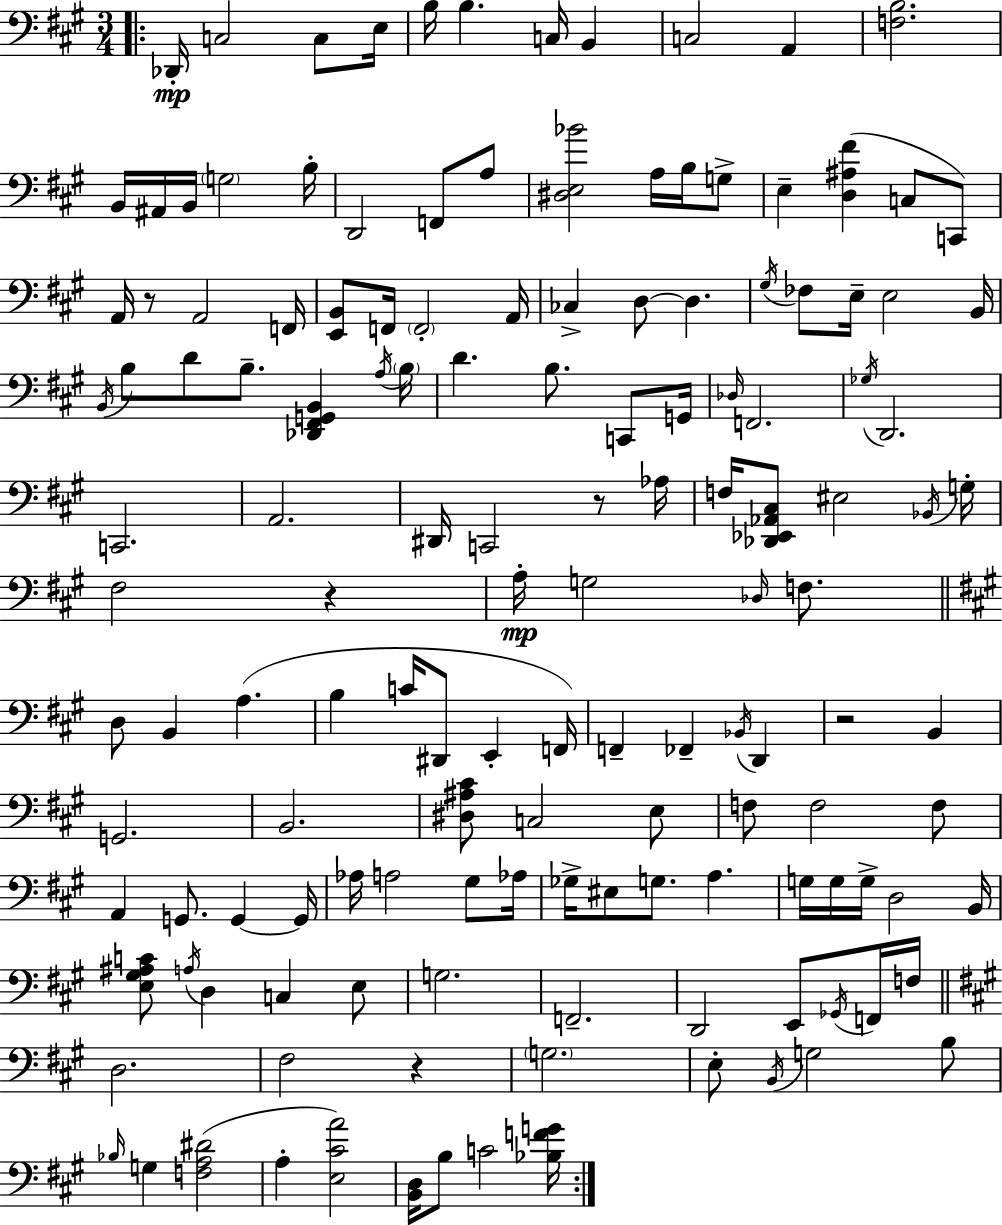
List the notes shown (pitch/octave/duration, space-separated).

Db2/s C3/h C3/e E3/s B3/s B3/q. C3/s B2/q C3/h A2/q [F3,B3]/h. B2/s A#2/s B2/s G3/h B3/s D2/h F2/e A3/e [D#3,E3,Bb4]/h A3/s B3/s G3/e E3/q [D3,A#3,F#4]/q C3/e C2/e A2/s R/e A2/h F2/s [E2,B2]/e F2/s F2/h A2/s Cb3/q D3/e D3/q. {G#3/s} Fb3/e E3/s E3/h B2/s {B2/s} B3/e D4/e B3/e. [Db2,F#2,G2,B2]/q {A3/s} B3/s D4/q. B3/e. C2/e G2/s {Db3/s} F2/h. {Gb3/s} D2/h. C2/h. A2/h. D#2/s C2/h R/e Ab3/s F3/s [Db2,Eb2,Ab2,C#3]/e E#3/h {Bb2/s} G3/s F#3/h R/q A3/s G3/h {Db3/s} F3/e. D3/e B2/q A3/q. B3/q C4/s D#2/e E2/q F2/s F2/q Fb2/q {Bb2/s} D2/q R/h B2/q G2/h. B2/h. [D#3,A#3,C#4]/e C3/h E3/e F3/e F3/h F3/e A2/q G2/e. G2/q G2/s Ab3/s A3/h G#3/e Ab3/s Gb3/s E#3/e G3/e. A3/q. G3/s G3/s G3/s D3/h B2/s [E3,G#3,A#3,C4]/e {A3/s} D3/q C3/q E3/e G3/h. F2/h. D2/h E2/e {Gb2/s} F2/s F3/s D3/h. F#3/h R/q G3/h. E3/e {B2/s} G3/h B3/e {Bb3/s} G3/q [F3,A3,D#4]/h A3/q [E3,C#4,A4]/h [B2,D3]/s B3/e C4/h [Bb3,F4,G4]/s